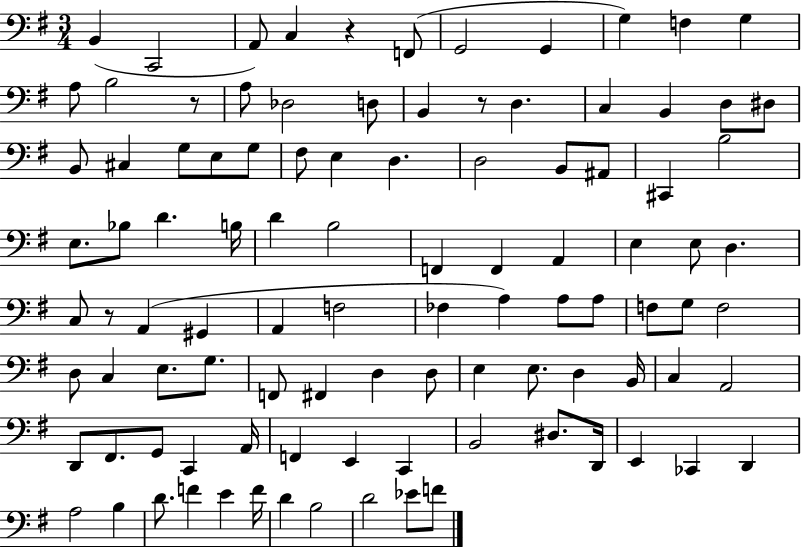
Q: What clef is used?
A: bass